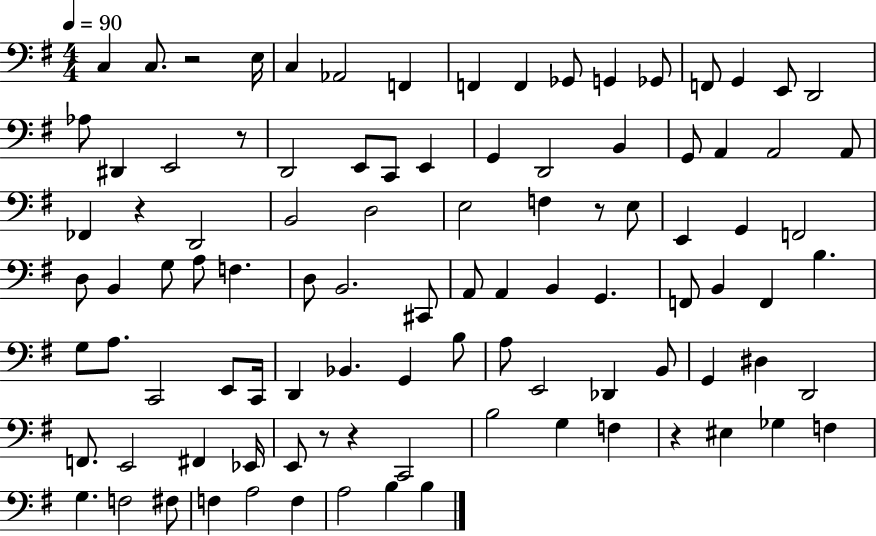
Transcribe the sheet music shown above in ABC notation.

X:1
T:
M:4/4
L:1/8
Q:1/4=90
K:G clef=bass
C,2 C,3/2 z4 E,/2 | C,2 _A,,4 =F,,2 | =F,,2 =F,,2 _G,, =G,,2 _G,, | =F,, G,,2 E,, D,,4 |
_A, ^D,,2 E,,4 z | D,,4 E,, C,, E,,2 | G,,2 D,,4 B,,2 | G,, A,,2 A,,4 A,, |
_F,,2 z2 D,,4 | B,,4 D,4 | E,4 =F,2 z E, | E,,2 G,,2 =F,,4 |
D, B,,2 G, A, =F,3 | D, B,,6 ^C,, | A,, A,,2 B,,2 G,,3 | =F,, B,,2 =F,,2 B,3 |
G, A,3/2 C,,4 E,, C,,/2 | D,,2 _B,,3 G,,2 =B, | A, E,,4 _D,,2 B,, | G,,2 ^D,2 =D,,4 |
=F,,3/2 E,,4 ^F,,2 _E,,/2 | E,, z z2 C,,4 | B,4 G,2 =F,2 | z2 ^E,2 _G,2 =F,2 |
G,3 =F,4 ^F, | =F,2 A,4 =F,2 | A,4 B,2 B,2 |]